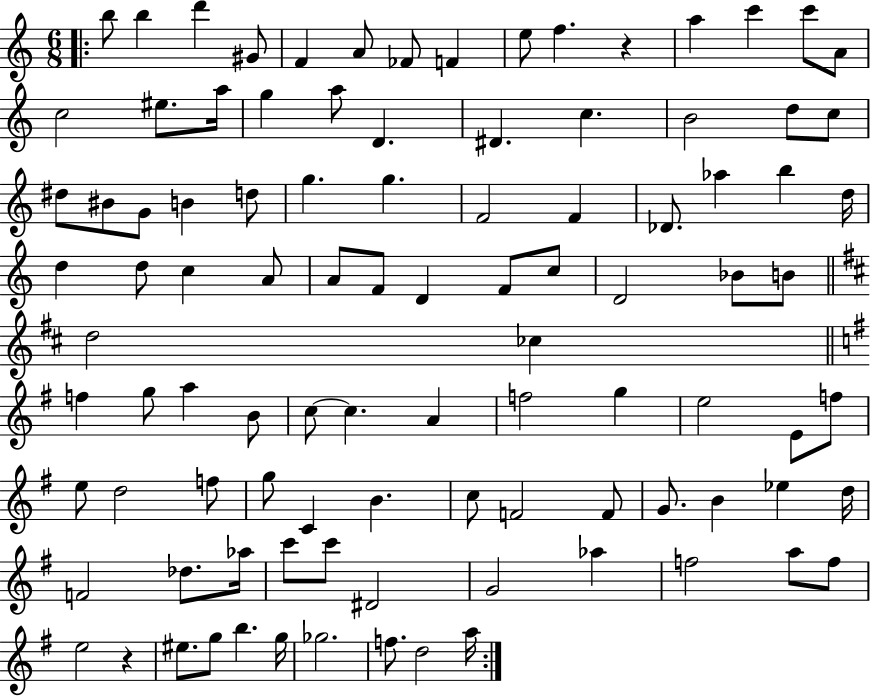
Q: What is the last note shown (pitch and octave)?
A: A5